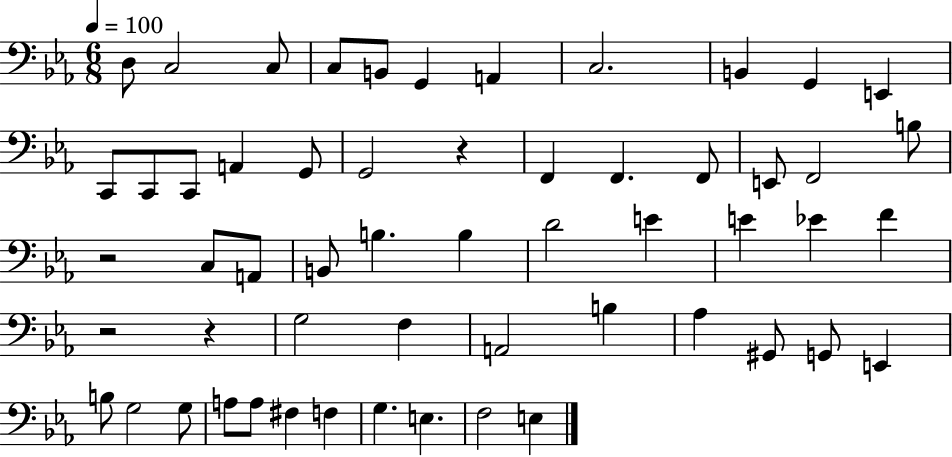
X:1
T:
M:6/8
L:1/8
Q:1/4=100
K:Eb clef=bass
D, C,4 C, | C, =B,, G,,2 =A,,2 | C,6 | =B,,2 G,,2 =E,,2 |
C,, C,, C,, =A,,2 G,, | G,,4 z2 | F,,2 F,,3 F,, | =E,, F,,4 =B, |
z4 C, =A,, | =B,, =B,3 =B,2 | D4 =E2 | =E2 _E2 F2 |
z4 z2 | G,4 F,2 | =A,,4 =B,2 | A,2 ^G,, =G,, =E,,2 |
=B, G,4 G, | =A, =A, ^F,2 =F,2 | G,3 =E,3 | F,4 =E,2 |]